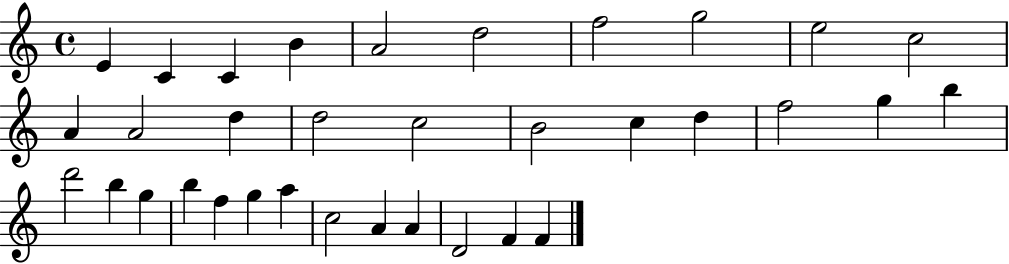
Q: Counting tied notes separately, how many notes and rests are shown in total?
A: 34